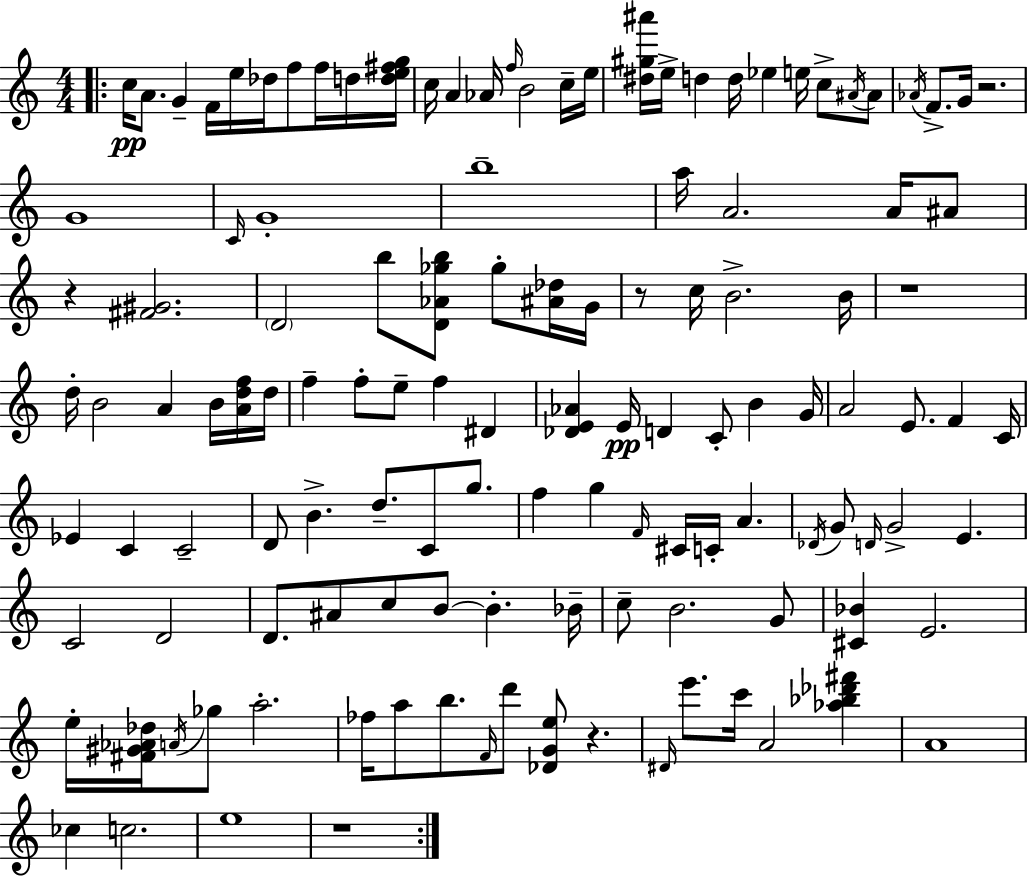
C5/s A4/e. G4/q F4/s E5/s Db5/s F5/e F5/s D5/s [D5,E5,F#5,G5]/s C5/s A4/q Ab4/s {F5/s} B4/h C5/s E5/s [D#5,G#5,A#6]/s E5/s D5/q D5/s Eb5/q E5/s C5/e {A#4/s} A#4/e {Ab4/s} F4/e. G4/s R/h. G4/w {C4/s} G4/w B5/w A5/s A4/h. A4/s A#4/e R/q [F#4,G#4]/h. D4/h B5/e [D4,Ab4,Gb5,B5]/e Gb5/e [A#4,Db5]/s G4/s R/e C5/s B4/h. B4/s R/w D5/s B4/h A4/q B4/s [A4,D5,F5]/s D5/s F5/q F5/e E5/e F5/q D#4/q [Db4,E4,Ab4]/q E4/s D4/q C4/e B4/q G4/s A4/h E4/e. F4/q C4/s Eb4/q C4/q C4/h D4/e B4/q. D5/e. C4/e G5/e. F5/q G5/q {F4/s} C#4/s C4/s A4/q. {Db4/s} G4/e {D4/s} G4/h E4/q. C4/h D4/h D4/e. A#4/e C5/e B4/e B4/q. Bb4/s C5/e B4/h. G4/e [C#4,Bb4]/q E4/h. E5/s [F#4,G#4,Ab4,Db5]/s {A4/s} Gb5/e A5/h. Fb5/s A5/e B5/e. {F4/s} D6/e [Db4,G4,E5]/e R/q. {D#4/s} E6/e. C6/s A4/h [Ab5,Bb5,Db6,F#6]/q A4/w Cb5/q C5/h. E5/w R/w